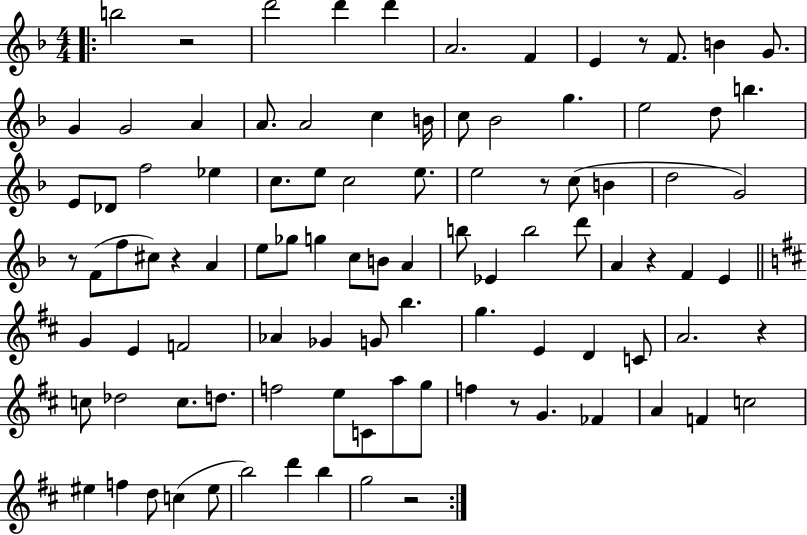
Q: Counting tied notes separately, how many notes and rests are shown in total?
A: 98